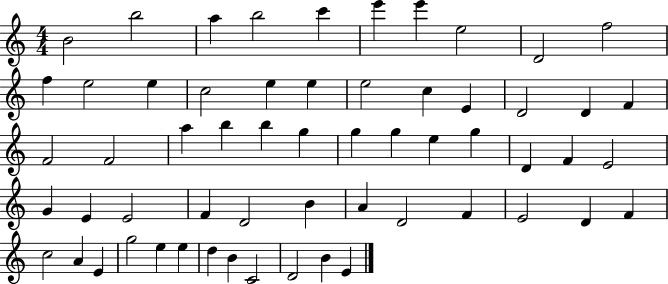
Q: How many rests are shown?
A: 0